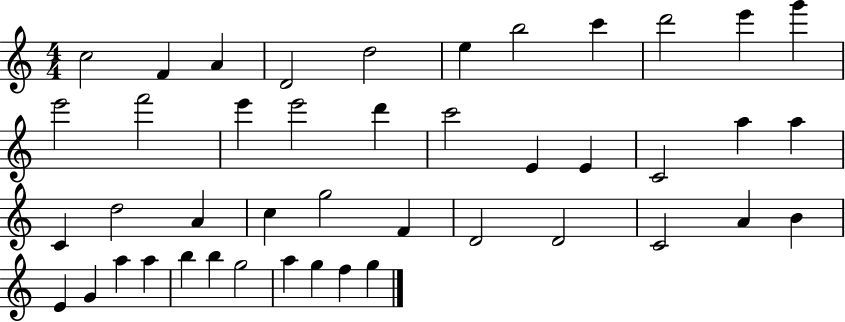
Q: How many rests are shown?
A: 0